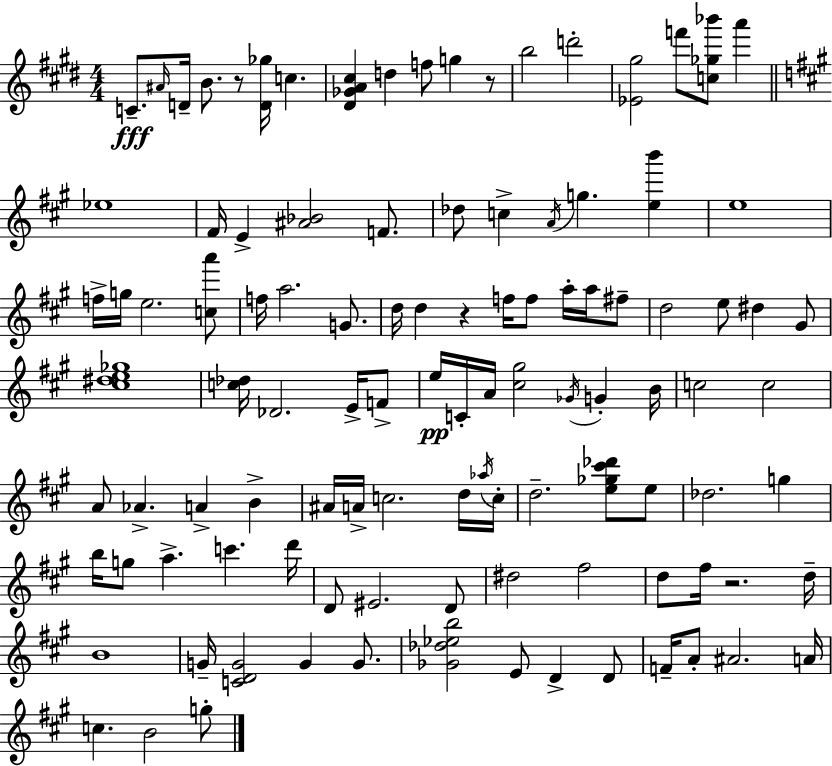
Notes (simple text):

C4/e. {A#4/s} D4/s B4/e. R/e [D4,Gb5]/s C5/q. [D#4,Gb4,A4,C#5]/q D5/q F5/e G5/q R/e B5/h D6/h [Eb4,G#5]/h F6/e [C5,Gb5,Bb6]/e A6/q Eb5/w F#4/s E4/q [A#4,Bb4]/h F4/e. Db5/e C5/q {A4/s} G5/q. [E5,B6]/q E5/w F5/s G5/s E5/h. [C5,A6]/e F5/s A5/h. G4/e. D5/s D5/q R/q F5/s F5/e A5/s A5/s F#5/e D5/h E5/e D#5/q G#4/e [C#5,D#5,E5,Gb5]/w [C5,Db5]/s Db4/h. E4/s F4/e E5/s C4/s A4/s [C#5,G#5]/h {Gb4/s} G4/q B4/s C5/h C5/h A4/e Ab4/q. A4/q B4/q A#4/s A4/s C5/h. D5/s {Ab5/s} C5/s D5/h. [E5,Gb5,C#6,Db6]/e E5/e Db5/h. G5/q B5/s G5/e A5/q. C6/q. D6/s D4/e E#4/h. D4/e D#5/h F#5/h D5/e F#5/s R/h. D5/s B4/w G4/s [C4,D4,G4]/h G4/q G4/e. [Gb4,Db5,Eb5,B5]/h E4/e D4/q D4/e F4/s A4/e A#4/h. A4/s C5/q. B4/h G5/e